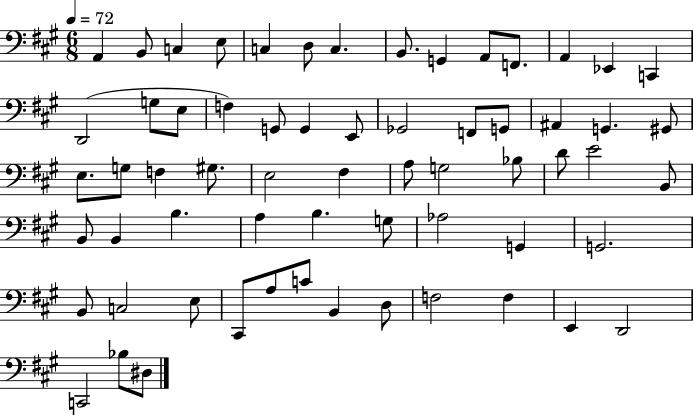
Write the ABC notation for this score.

X:1
T:
M:6/8
L:1/8
Q:1/4=72
K:A clef=bass
A,,2 B,, =C,2 E, | =C,2 D, =C,3 | B,,3/2 =G,,2 A,, =F,,3/2 | A,,2 _E,,2 =C,,2 |
(D,,4 =G, E, | =F,2) =G,, =G,,2 E,, | _G,,4 =F,, =G,, | ^A,,2 =G,,3 ^G,, |
E,3/2 =G, =F,2 ^G,3/2 | E,4 F,2 | A, =G,4 _B, | D E4 B,, |
B,, B,,2 B,3 | A,2 B,3 =G, | _A,4 =G,,2 | =G,,6 |
B,, =C,4 E, | C,, A, =C B,,2 D, | =F,4 =F,2 | E,,2 D,,4 |
=C,,4 _B, ^D, |]